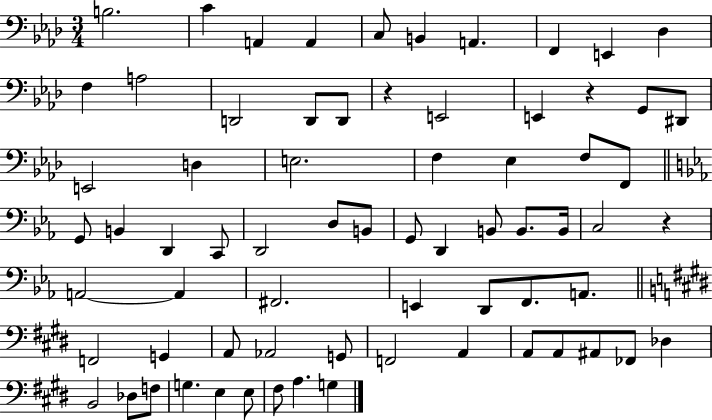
X:1
T:
M:3/4
L:1/8
K:Ab clef=bass
=B,6 | C2 =A,,2 =A,,2 | C, =B,,2 =A,,3 | F,,2 =E,,2 D,2 |
F,2 =A,4 | =D,,4 =D,, =D,, | z2 =E,,4 | =E,,2 z2 G,, ^D,, |
=E,,4 =D,2 | =E,6 | F,2 E,2 F, F,, ||
K:Cm clef=bass
G,, =B,,2 D,,2 C,, | D,,4 D, =B,, | G,, D,,2 =B,, =B,,3/2 =B,,/2 | C,4 z2 |
=A,,4- =A,,2 | ^F,,6 | =E,,2 D,, F,,3/2 =A,,3/2 ||
K:E clef=bass
=F,,4 =G,,2 | A,, _A,,4 =G,, | =F,,4 A,,2 | A,, A,, ^A,, _F,, _D,2 |
B,,4 _D, =F, | =G,3 E,2 E, | F, A,3 =G,2 |]